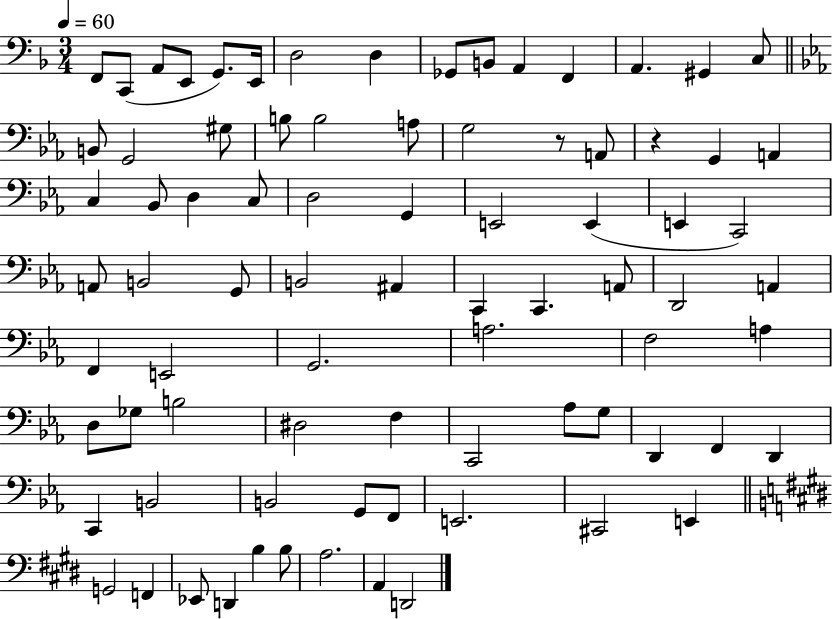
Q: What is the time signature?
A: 3/4